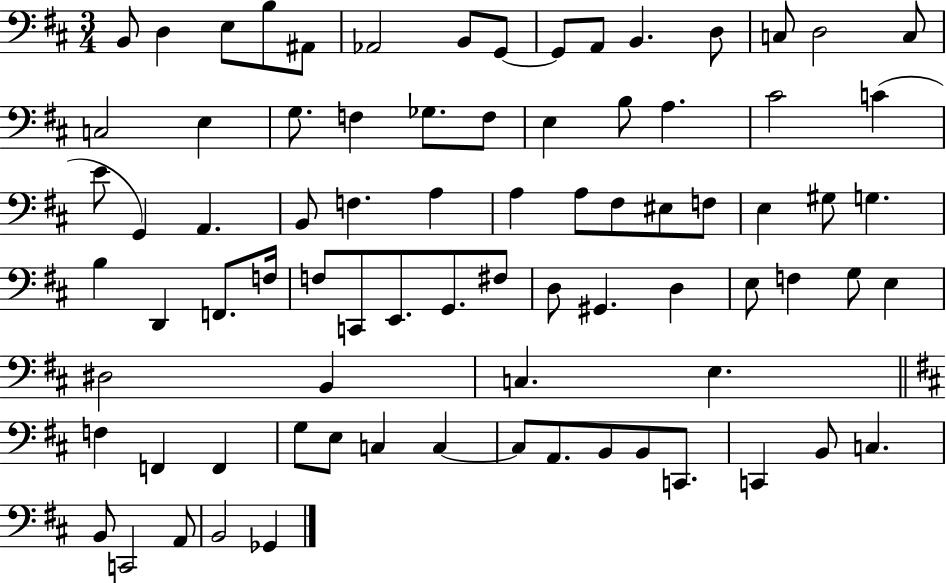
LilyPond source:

{
  \clef bass
  \numericTimeSignature
  \time 3/4
  \key d \major
  b,8 d4 e8 b8 ais,8 | aes,2 b,8 g,8~ | g,8 a,8 b,4. d8 | c8 d2 c8 | \break c2 e4 | g8. f4 ges8. f8 | e4 b8 a4. | cis'2 c'4( | \break e'8 g,4) a,4. | b,8 f4. a4 | a4 a8 fis8 eis8 f8 | e4 gis8 g4. | \break b4 d,4 f,8. f16 | f8 c,8 e,8. g,8. fis8 | d8 gis,4. d4 | e8 f4 g8 e4 | \break dis2 b,4 | c4. e4. | \bar "||" \break \key b \minor f4 f,4 f,4 | g8 e8 c4 c4~ | c8 a,8. b,8 b,8 c,8. | c,4 b,8 c4. | \break b,8 c,2 a,8 | b,2 ges,4 | \bar "|."
}